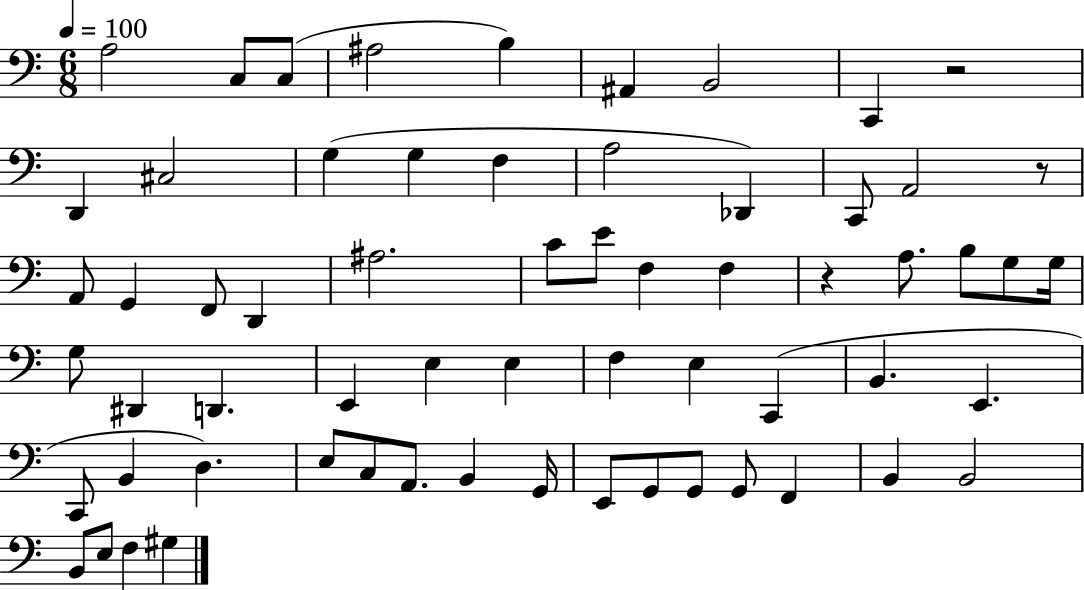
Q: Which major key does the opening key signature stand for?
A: C major